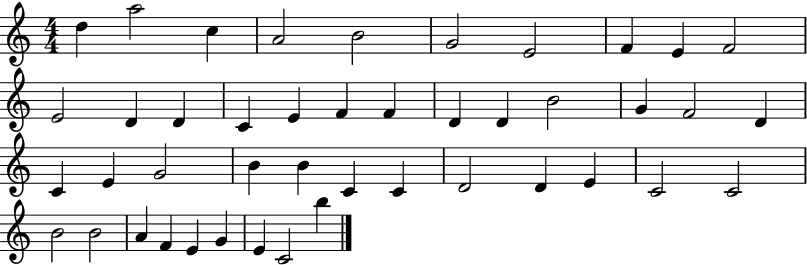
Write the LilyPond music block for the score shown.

{
  \clef treble
  \numericTimeSignature
  \time 4/4
  \key c \major
  d''4 a''2 c''4 | a'2 b'2 | g'2 e'2 | f'4 e'4 f'2 | \break e'2 d'4 d'4 | c'4 e'4 f'4 f'4 | d'4 d'4 b'2 | g'4 f'2 d'4 | \break c'4 e'4 g'2 | b'4 b'4 c'4 c'4 | d'2 d'4 e'4 | c'2 c'2 | \break b'2 b'2 | a'4 f'4 e'4 g'4 | e'4 c'2 b''4 | \bar "|."
}